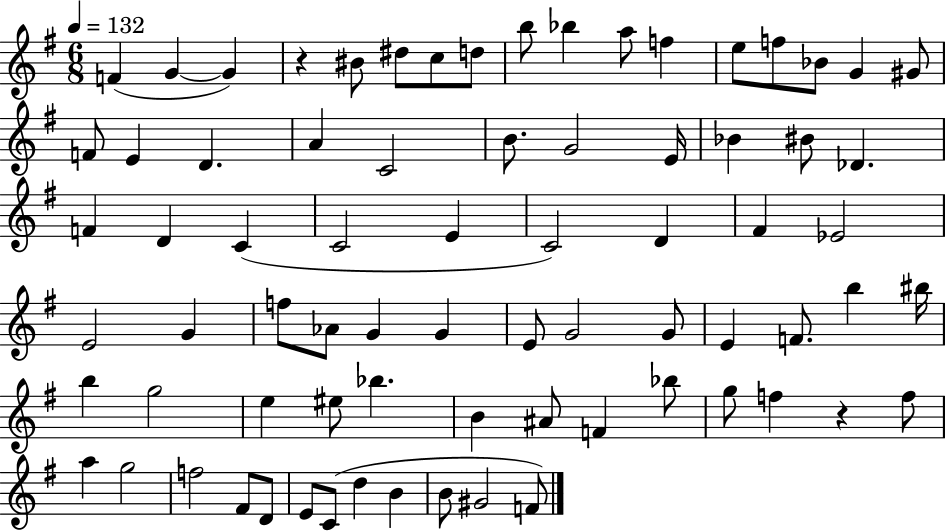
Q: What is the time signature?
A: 6/8